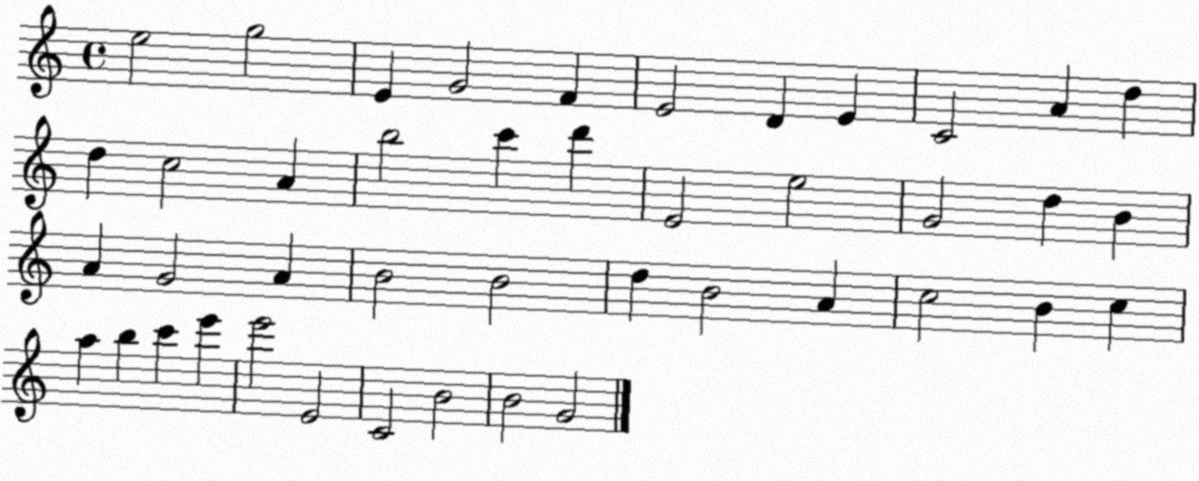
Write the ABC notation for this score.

X:1
T:
M:C
L:1/8
K:C
e4 g4 | E2 G4 F2 | E4 D2 E2 | C4 A2 d2 |
d2 c4 A2 | b4 c'2 d'2 | E4 e4 | G4 d2 B2 |
A2 G4 A2 | B4 B4 | d2 B4 A2 | c4 B2 c2 |
a2 b2 c'2 e'2 | e'4 E4 | C4 B4 | B4 G4 |]